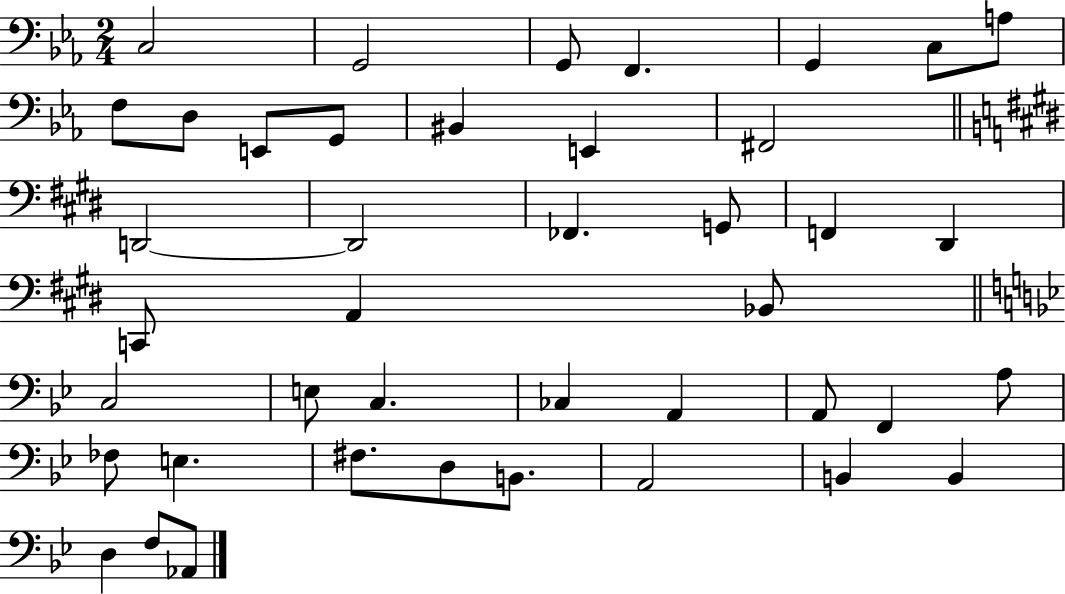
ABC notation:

X:1
T:
M:2/4
L:1/8
K:Eb clef=bass
C,4 | G,,4 | G,, F,,3 | G,,2 C, =A, |
F, D, =E,, G,, | ^B,,2 =E,,2 | ^F,,4 ||
K:E clef=bass
=D,,4- | =D,,4 | _F,,3 =G,, | =F,,2 D,,2 |
=C,, A,,2 _B,, ||
K:Bb clef=bass
C,4 | =E, C,3 | _C,2 A,,2 | A,, F,,2 A, |
_F, =E,3 | ^F,3/2 D, =B,,3/2 | A,,4 | =B,,2 =B,,2 |
D,2 F, _A,, |]